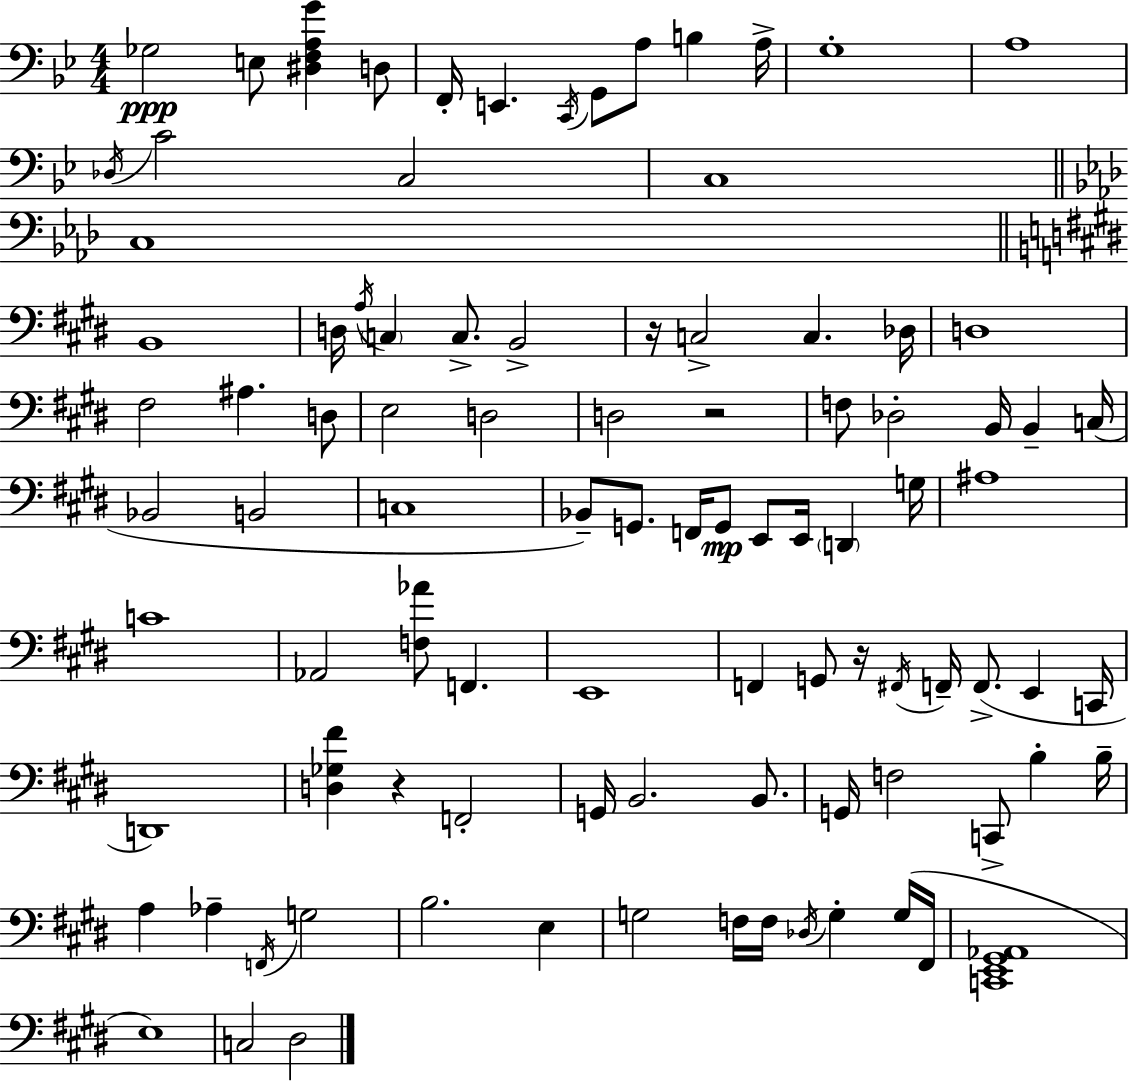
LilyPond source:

{
  \clef bass
  \numericTimeSignature
  \time 4/4
  \key bes \major
  ges2\ppp e8 <dis f a g'>4 d8 | f,16-. e,4. \acciaccatura { c,16 } g,8 a8 b4 a16-> | g1-. | a1 | \break \acciaccatura { des16 } c'2 c2 | c1 | \bar "||" \break \key aes \major c1 | \bar "||" \break \key e \major b,1 | d16 \acciaccatura { a16 } \parenthesize c4 c8.-> b,2-> | r16 c2-> c4. des16 | d1 | \break fis2 ais4. d8 | e2 d2 | d2 r2 | f8 des2-. b,16 b,4-- c16( | \break bes,2 b,2 | c1 | bes,8--) g,8. f,16 g,8\mp e,8 e,16 \parenthesize d,4 g16 | ais1 | \break c'1 | aes,2 <f aes'>8 f,4. | e,1 | f,4 g,8 r16 \acciaccatura { fis,16 } f,16-- f,8.->( e,4 c,16 | \break d,1) | <d ges fis'>4 r4 f,2-. | g,16 b,2. b,8. | g,16 f2 c,8-> b4-. b16-- | \break a4 aes4-- \acciaccatura { f,16 } g2 | b2. e4 | g2 f16 f16 \acciaccatura { des16 } g4-. g16( fis,16 | <c, e, gis, aes,>1 | \break e1) | c2 dis2 | \bar "|."
}